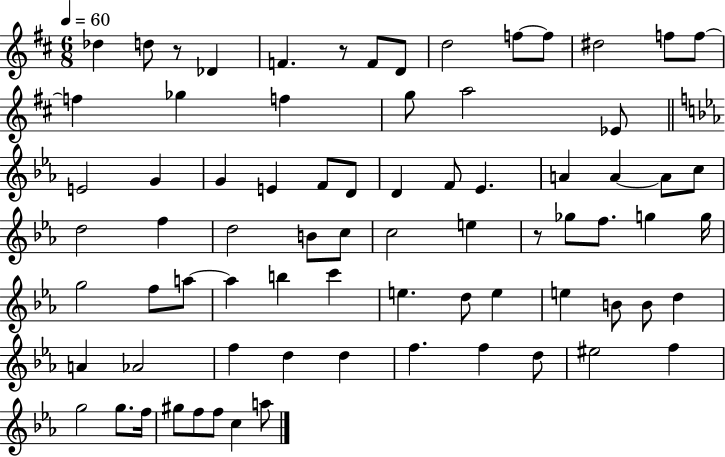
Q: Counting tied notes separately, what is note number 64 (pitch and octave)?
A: E#5